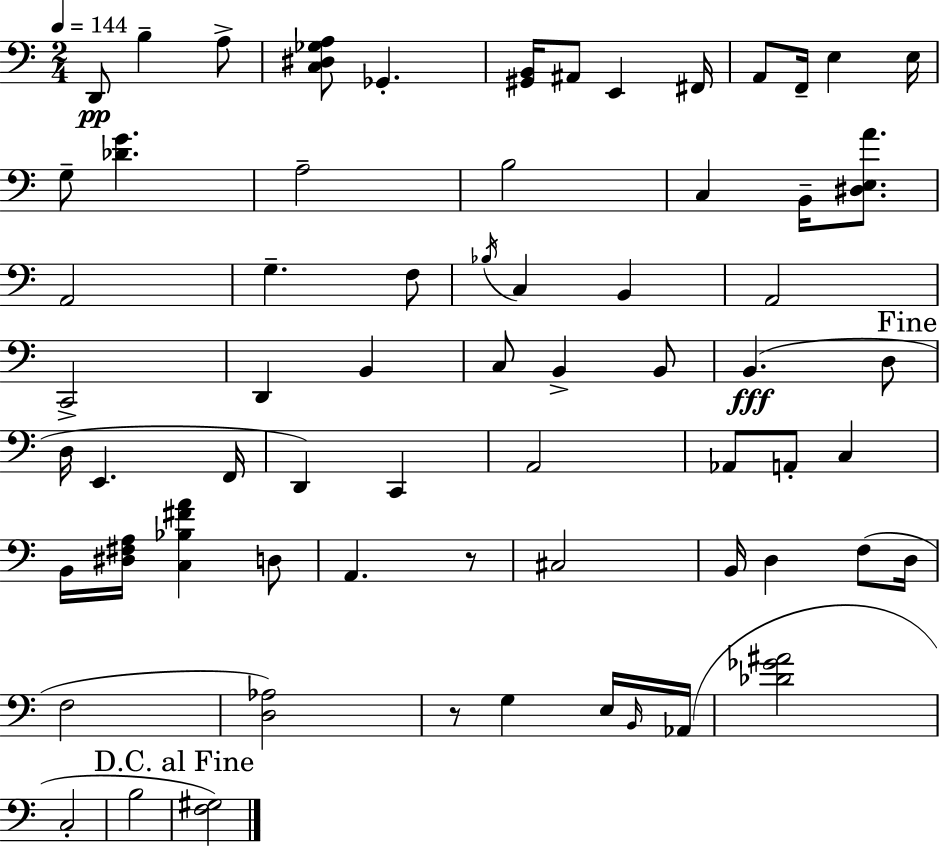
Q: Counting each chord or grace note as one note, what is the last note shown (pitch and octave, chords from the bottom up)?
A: [F3,G#3]